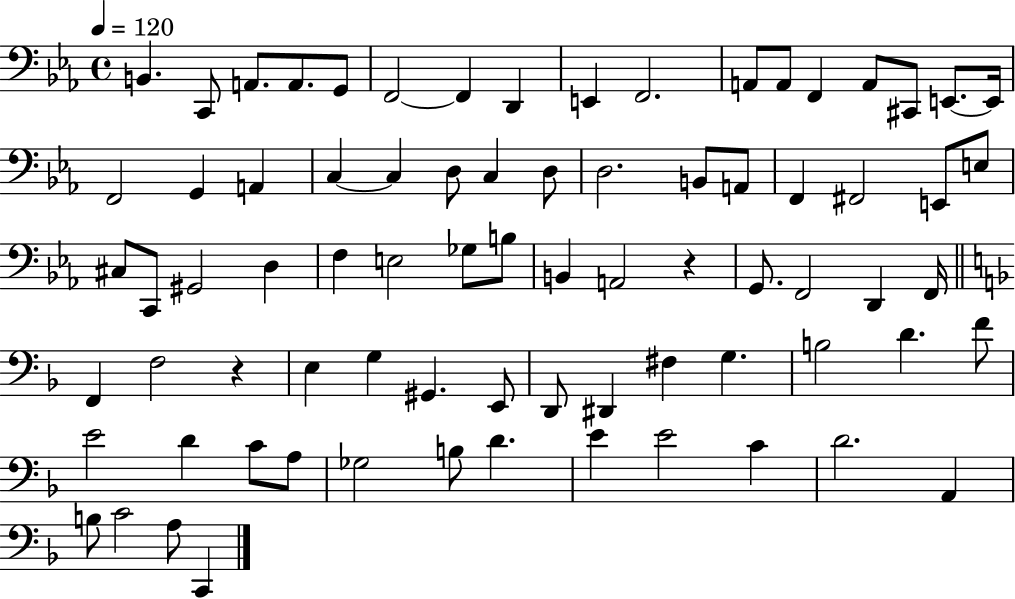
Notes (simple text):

B2/q. C2/e A2/e. A2/e. G2/e F2/h F2/q D2/q E2/q F2/h. A2/e A2/e F2/q A2/e C#2/e E2/e. E2/s F2/h G2/q A2/q C3/q C3/q D3/e C3/q D3/e D3/h. B2/e A2/e F2/q F#2/h E2/e E3/e C#3/e C2/e G#2/h D3/q F3/q E3/h Gb3/e B3/e B2/q A2/h R/q G2/e. F2/h D2/q F2/s F2/q F3/h R/q E3/q G3/q G#2/q. E2/e D2/e D#2/q F#3/q G3/q. B3/h D4/q. F4/e E4/h D4/q C4/e A3/e Gb3/h B3/e D4/q. E4/q E4/h C4/q D4/h. A2/q B3/e C4/h A3/e C2/q